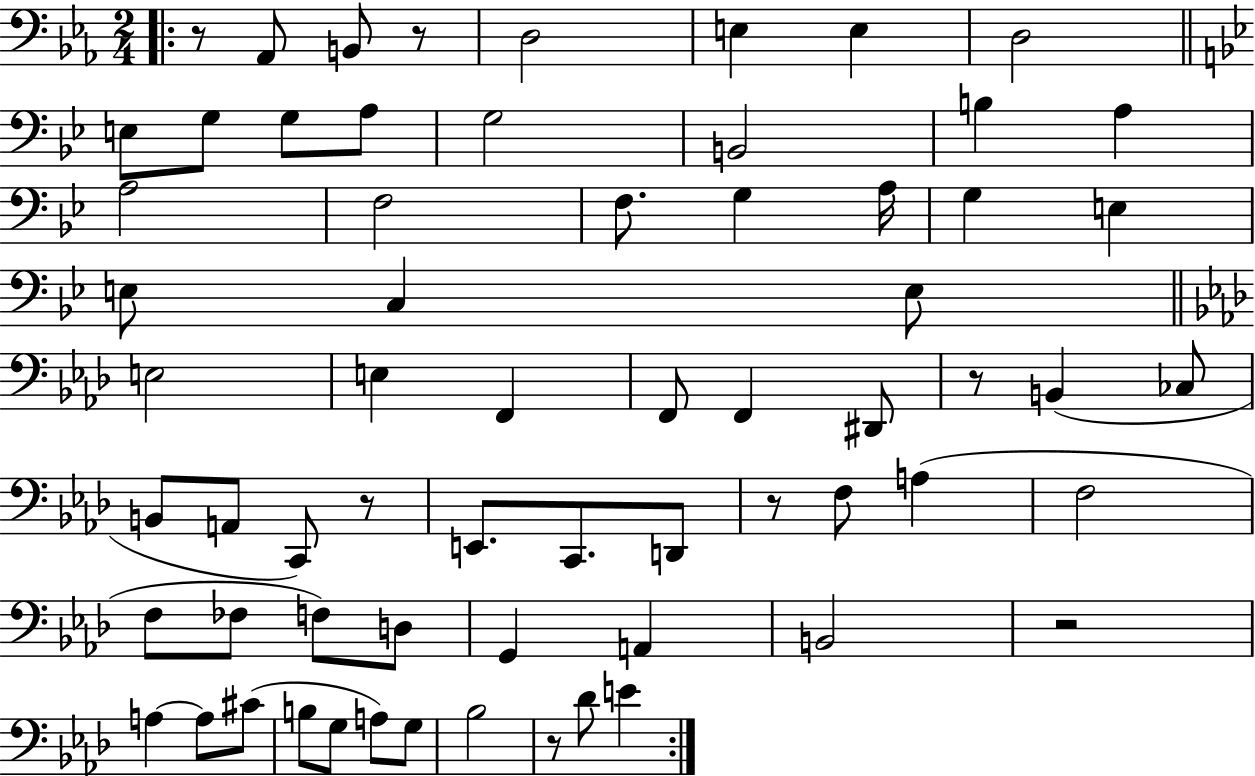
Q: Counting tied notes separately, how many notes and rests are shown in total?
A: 65